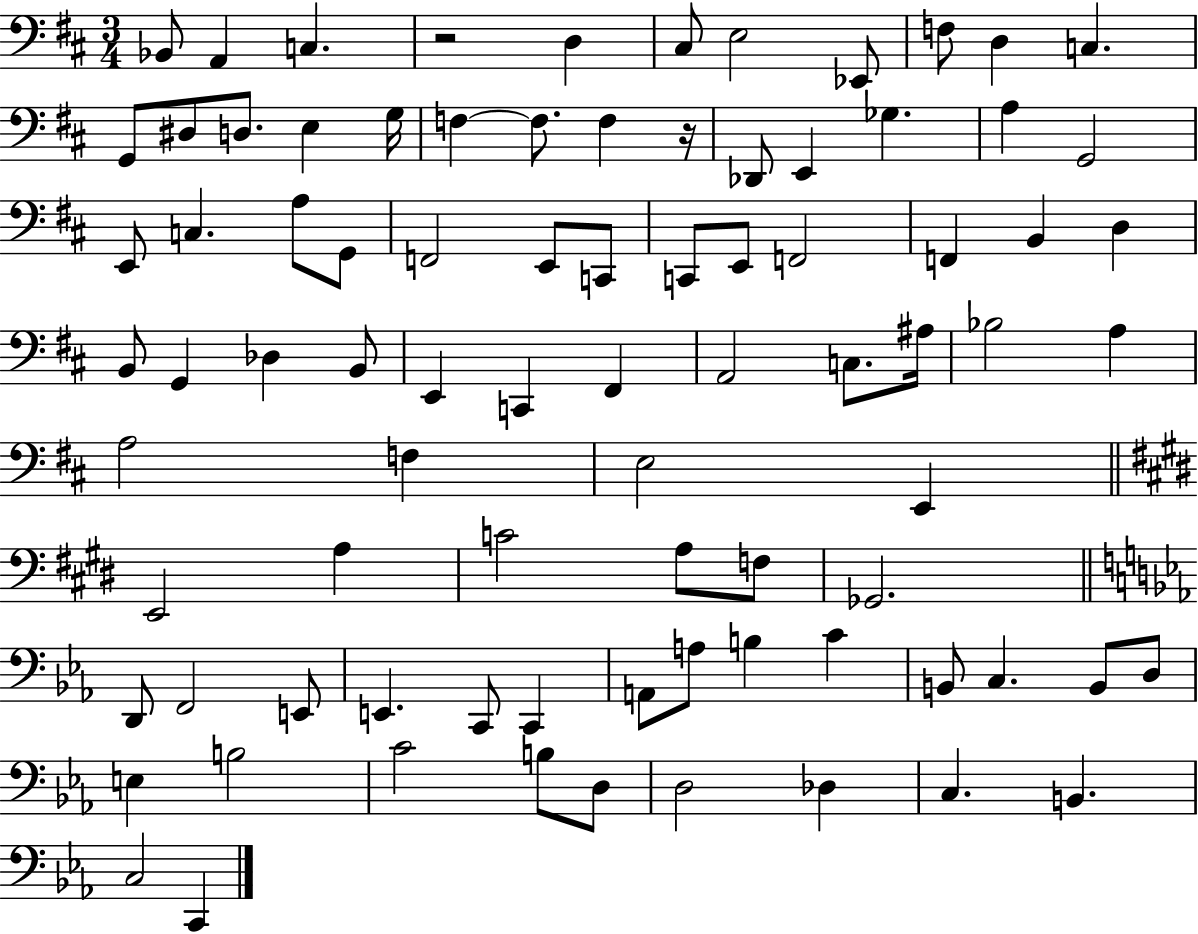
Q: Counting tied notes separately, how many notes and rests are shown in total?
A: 85